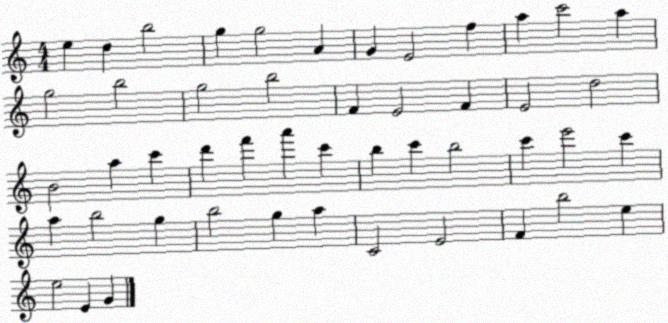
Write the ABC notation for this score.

X:1
T:
M:4/4
L:1/8
K:C
e2 d2 b4 | g2 g4 A2 | G2 E4 f2 | a2 c'4 a2 |
g4 b4 | g4 b4 | F2 E4 F2 | E4 d4 |
B4 a2 c'2 | d'2 f'2 a'2 c'2 | b2 c'2 b4 | c'2 e'4 c'2 |
a2 b4 g2 | b4 g2 a2 | C4 E4 | F2 b4 e2 |
e4 E2 G2 |]